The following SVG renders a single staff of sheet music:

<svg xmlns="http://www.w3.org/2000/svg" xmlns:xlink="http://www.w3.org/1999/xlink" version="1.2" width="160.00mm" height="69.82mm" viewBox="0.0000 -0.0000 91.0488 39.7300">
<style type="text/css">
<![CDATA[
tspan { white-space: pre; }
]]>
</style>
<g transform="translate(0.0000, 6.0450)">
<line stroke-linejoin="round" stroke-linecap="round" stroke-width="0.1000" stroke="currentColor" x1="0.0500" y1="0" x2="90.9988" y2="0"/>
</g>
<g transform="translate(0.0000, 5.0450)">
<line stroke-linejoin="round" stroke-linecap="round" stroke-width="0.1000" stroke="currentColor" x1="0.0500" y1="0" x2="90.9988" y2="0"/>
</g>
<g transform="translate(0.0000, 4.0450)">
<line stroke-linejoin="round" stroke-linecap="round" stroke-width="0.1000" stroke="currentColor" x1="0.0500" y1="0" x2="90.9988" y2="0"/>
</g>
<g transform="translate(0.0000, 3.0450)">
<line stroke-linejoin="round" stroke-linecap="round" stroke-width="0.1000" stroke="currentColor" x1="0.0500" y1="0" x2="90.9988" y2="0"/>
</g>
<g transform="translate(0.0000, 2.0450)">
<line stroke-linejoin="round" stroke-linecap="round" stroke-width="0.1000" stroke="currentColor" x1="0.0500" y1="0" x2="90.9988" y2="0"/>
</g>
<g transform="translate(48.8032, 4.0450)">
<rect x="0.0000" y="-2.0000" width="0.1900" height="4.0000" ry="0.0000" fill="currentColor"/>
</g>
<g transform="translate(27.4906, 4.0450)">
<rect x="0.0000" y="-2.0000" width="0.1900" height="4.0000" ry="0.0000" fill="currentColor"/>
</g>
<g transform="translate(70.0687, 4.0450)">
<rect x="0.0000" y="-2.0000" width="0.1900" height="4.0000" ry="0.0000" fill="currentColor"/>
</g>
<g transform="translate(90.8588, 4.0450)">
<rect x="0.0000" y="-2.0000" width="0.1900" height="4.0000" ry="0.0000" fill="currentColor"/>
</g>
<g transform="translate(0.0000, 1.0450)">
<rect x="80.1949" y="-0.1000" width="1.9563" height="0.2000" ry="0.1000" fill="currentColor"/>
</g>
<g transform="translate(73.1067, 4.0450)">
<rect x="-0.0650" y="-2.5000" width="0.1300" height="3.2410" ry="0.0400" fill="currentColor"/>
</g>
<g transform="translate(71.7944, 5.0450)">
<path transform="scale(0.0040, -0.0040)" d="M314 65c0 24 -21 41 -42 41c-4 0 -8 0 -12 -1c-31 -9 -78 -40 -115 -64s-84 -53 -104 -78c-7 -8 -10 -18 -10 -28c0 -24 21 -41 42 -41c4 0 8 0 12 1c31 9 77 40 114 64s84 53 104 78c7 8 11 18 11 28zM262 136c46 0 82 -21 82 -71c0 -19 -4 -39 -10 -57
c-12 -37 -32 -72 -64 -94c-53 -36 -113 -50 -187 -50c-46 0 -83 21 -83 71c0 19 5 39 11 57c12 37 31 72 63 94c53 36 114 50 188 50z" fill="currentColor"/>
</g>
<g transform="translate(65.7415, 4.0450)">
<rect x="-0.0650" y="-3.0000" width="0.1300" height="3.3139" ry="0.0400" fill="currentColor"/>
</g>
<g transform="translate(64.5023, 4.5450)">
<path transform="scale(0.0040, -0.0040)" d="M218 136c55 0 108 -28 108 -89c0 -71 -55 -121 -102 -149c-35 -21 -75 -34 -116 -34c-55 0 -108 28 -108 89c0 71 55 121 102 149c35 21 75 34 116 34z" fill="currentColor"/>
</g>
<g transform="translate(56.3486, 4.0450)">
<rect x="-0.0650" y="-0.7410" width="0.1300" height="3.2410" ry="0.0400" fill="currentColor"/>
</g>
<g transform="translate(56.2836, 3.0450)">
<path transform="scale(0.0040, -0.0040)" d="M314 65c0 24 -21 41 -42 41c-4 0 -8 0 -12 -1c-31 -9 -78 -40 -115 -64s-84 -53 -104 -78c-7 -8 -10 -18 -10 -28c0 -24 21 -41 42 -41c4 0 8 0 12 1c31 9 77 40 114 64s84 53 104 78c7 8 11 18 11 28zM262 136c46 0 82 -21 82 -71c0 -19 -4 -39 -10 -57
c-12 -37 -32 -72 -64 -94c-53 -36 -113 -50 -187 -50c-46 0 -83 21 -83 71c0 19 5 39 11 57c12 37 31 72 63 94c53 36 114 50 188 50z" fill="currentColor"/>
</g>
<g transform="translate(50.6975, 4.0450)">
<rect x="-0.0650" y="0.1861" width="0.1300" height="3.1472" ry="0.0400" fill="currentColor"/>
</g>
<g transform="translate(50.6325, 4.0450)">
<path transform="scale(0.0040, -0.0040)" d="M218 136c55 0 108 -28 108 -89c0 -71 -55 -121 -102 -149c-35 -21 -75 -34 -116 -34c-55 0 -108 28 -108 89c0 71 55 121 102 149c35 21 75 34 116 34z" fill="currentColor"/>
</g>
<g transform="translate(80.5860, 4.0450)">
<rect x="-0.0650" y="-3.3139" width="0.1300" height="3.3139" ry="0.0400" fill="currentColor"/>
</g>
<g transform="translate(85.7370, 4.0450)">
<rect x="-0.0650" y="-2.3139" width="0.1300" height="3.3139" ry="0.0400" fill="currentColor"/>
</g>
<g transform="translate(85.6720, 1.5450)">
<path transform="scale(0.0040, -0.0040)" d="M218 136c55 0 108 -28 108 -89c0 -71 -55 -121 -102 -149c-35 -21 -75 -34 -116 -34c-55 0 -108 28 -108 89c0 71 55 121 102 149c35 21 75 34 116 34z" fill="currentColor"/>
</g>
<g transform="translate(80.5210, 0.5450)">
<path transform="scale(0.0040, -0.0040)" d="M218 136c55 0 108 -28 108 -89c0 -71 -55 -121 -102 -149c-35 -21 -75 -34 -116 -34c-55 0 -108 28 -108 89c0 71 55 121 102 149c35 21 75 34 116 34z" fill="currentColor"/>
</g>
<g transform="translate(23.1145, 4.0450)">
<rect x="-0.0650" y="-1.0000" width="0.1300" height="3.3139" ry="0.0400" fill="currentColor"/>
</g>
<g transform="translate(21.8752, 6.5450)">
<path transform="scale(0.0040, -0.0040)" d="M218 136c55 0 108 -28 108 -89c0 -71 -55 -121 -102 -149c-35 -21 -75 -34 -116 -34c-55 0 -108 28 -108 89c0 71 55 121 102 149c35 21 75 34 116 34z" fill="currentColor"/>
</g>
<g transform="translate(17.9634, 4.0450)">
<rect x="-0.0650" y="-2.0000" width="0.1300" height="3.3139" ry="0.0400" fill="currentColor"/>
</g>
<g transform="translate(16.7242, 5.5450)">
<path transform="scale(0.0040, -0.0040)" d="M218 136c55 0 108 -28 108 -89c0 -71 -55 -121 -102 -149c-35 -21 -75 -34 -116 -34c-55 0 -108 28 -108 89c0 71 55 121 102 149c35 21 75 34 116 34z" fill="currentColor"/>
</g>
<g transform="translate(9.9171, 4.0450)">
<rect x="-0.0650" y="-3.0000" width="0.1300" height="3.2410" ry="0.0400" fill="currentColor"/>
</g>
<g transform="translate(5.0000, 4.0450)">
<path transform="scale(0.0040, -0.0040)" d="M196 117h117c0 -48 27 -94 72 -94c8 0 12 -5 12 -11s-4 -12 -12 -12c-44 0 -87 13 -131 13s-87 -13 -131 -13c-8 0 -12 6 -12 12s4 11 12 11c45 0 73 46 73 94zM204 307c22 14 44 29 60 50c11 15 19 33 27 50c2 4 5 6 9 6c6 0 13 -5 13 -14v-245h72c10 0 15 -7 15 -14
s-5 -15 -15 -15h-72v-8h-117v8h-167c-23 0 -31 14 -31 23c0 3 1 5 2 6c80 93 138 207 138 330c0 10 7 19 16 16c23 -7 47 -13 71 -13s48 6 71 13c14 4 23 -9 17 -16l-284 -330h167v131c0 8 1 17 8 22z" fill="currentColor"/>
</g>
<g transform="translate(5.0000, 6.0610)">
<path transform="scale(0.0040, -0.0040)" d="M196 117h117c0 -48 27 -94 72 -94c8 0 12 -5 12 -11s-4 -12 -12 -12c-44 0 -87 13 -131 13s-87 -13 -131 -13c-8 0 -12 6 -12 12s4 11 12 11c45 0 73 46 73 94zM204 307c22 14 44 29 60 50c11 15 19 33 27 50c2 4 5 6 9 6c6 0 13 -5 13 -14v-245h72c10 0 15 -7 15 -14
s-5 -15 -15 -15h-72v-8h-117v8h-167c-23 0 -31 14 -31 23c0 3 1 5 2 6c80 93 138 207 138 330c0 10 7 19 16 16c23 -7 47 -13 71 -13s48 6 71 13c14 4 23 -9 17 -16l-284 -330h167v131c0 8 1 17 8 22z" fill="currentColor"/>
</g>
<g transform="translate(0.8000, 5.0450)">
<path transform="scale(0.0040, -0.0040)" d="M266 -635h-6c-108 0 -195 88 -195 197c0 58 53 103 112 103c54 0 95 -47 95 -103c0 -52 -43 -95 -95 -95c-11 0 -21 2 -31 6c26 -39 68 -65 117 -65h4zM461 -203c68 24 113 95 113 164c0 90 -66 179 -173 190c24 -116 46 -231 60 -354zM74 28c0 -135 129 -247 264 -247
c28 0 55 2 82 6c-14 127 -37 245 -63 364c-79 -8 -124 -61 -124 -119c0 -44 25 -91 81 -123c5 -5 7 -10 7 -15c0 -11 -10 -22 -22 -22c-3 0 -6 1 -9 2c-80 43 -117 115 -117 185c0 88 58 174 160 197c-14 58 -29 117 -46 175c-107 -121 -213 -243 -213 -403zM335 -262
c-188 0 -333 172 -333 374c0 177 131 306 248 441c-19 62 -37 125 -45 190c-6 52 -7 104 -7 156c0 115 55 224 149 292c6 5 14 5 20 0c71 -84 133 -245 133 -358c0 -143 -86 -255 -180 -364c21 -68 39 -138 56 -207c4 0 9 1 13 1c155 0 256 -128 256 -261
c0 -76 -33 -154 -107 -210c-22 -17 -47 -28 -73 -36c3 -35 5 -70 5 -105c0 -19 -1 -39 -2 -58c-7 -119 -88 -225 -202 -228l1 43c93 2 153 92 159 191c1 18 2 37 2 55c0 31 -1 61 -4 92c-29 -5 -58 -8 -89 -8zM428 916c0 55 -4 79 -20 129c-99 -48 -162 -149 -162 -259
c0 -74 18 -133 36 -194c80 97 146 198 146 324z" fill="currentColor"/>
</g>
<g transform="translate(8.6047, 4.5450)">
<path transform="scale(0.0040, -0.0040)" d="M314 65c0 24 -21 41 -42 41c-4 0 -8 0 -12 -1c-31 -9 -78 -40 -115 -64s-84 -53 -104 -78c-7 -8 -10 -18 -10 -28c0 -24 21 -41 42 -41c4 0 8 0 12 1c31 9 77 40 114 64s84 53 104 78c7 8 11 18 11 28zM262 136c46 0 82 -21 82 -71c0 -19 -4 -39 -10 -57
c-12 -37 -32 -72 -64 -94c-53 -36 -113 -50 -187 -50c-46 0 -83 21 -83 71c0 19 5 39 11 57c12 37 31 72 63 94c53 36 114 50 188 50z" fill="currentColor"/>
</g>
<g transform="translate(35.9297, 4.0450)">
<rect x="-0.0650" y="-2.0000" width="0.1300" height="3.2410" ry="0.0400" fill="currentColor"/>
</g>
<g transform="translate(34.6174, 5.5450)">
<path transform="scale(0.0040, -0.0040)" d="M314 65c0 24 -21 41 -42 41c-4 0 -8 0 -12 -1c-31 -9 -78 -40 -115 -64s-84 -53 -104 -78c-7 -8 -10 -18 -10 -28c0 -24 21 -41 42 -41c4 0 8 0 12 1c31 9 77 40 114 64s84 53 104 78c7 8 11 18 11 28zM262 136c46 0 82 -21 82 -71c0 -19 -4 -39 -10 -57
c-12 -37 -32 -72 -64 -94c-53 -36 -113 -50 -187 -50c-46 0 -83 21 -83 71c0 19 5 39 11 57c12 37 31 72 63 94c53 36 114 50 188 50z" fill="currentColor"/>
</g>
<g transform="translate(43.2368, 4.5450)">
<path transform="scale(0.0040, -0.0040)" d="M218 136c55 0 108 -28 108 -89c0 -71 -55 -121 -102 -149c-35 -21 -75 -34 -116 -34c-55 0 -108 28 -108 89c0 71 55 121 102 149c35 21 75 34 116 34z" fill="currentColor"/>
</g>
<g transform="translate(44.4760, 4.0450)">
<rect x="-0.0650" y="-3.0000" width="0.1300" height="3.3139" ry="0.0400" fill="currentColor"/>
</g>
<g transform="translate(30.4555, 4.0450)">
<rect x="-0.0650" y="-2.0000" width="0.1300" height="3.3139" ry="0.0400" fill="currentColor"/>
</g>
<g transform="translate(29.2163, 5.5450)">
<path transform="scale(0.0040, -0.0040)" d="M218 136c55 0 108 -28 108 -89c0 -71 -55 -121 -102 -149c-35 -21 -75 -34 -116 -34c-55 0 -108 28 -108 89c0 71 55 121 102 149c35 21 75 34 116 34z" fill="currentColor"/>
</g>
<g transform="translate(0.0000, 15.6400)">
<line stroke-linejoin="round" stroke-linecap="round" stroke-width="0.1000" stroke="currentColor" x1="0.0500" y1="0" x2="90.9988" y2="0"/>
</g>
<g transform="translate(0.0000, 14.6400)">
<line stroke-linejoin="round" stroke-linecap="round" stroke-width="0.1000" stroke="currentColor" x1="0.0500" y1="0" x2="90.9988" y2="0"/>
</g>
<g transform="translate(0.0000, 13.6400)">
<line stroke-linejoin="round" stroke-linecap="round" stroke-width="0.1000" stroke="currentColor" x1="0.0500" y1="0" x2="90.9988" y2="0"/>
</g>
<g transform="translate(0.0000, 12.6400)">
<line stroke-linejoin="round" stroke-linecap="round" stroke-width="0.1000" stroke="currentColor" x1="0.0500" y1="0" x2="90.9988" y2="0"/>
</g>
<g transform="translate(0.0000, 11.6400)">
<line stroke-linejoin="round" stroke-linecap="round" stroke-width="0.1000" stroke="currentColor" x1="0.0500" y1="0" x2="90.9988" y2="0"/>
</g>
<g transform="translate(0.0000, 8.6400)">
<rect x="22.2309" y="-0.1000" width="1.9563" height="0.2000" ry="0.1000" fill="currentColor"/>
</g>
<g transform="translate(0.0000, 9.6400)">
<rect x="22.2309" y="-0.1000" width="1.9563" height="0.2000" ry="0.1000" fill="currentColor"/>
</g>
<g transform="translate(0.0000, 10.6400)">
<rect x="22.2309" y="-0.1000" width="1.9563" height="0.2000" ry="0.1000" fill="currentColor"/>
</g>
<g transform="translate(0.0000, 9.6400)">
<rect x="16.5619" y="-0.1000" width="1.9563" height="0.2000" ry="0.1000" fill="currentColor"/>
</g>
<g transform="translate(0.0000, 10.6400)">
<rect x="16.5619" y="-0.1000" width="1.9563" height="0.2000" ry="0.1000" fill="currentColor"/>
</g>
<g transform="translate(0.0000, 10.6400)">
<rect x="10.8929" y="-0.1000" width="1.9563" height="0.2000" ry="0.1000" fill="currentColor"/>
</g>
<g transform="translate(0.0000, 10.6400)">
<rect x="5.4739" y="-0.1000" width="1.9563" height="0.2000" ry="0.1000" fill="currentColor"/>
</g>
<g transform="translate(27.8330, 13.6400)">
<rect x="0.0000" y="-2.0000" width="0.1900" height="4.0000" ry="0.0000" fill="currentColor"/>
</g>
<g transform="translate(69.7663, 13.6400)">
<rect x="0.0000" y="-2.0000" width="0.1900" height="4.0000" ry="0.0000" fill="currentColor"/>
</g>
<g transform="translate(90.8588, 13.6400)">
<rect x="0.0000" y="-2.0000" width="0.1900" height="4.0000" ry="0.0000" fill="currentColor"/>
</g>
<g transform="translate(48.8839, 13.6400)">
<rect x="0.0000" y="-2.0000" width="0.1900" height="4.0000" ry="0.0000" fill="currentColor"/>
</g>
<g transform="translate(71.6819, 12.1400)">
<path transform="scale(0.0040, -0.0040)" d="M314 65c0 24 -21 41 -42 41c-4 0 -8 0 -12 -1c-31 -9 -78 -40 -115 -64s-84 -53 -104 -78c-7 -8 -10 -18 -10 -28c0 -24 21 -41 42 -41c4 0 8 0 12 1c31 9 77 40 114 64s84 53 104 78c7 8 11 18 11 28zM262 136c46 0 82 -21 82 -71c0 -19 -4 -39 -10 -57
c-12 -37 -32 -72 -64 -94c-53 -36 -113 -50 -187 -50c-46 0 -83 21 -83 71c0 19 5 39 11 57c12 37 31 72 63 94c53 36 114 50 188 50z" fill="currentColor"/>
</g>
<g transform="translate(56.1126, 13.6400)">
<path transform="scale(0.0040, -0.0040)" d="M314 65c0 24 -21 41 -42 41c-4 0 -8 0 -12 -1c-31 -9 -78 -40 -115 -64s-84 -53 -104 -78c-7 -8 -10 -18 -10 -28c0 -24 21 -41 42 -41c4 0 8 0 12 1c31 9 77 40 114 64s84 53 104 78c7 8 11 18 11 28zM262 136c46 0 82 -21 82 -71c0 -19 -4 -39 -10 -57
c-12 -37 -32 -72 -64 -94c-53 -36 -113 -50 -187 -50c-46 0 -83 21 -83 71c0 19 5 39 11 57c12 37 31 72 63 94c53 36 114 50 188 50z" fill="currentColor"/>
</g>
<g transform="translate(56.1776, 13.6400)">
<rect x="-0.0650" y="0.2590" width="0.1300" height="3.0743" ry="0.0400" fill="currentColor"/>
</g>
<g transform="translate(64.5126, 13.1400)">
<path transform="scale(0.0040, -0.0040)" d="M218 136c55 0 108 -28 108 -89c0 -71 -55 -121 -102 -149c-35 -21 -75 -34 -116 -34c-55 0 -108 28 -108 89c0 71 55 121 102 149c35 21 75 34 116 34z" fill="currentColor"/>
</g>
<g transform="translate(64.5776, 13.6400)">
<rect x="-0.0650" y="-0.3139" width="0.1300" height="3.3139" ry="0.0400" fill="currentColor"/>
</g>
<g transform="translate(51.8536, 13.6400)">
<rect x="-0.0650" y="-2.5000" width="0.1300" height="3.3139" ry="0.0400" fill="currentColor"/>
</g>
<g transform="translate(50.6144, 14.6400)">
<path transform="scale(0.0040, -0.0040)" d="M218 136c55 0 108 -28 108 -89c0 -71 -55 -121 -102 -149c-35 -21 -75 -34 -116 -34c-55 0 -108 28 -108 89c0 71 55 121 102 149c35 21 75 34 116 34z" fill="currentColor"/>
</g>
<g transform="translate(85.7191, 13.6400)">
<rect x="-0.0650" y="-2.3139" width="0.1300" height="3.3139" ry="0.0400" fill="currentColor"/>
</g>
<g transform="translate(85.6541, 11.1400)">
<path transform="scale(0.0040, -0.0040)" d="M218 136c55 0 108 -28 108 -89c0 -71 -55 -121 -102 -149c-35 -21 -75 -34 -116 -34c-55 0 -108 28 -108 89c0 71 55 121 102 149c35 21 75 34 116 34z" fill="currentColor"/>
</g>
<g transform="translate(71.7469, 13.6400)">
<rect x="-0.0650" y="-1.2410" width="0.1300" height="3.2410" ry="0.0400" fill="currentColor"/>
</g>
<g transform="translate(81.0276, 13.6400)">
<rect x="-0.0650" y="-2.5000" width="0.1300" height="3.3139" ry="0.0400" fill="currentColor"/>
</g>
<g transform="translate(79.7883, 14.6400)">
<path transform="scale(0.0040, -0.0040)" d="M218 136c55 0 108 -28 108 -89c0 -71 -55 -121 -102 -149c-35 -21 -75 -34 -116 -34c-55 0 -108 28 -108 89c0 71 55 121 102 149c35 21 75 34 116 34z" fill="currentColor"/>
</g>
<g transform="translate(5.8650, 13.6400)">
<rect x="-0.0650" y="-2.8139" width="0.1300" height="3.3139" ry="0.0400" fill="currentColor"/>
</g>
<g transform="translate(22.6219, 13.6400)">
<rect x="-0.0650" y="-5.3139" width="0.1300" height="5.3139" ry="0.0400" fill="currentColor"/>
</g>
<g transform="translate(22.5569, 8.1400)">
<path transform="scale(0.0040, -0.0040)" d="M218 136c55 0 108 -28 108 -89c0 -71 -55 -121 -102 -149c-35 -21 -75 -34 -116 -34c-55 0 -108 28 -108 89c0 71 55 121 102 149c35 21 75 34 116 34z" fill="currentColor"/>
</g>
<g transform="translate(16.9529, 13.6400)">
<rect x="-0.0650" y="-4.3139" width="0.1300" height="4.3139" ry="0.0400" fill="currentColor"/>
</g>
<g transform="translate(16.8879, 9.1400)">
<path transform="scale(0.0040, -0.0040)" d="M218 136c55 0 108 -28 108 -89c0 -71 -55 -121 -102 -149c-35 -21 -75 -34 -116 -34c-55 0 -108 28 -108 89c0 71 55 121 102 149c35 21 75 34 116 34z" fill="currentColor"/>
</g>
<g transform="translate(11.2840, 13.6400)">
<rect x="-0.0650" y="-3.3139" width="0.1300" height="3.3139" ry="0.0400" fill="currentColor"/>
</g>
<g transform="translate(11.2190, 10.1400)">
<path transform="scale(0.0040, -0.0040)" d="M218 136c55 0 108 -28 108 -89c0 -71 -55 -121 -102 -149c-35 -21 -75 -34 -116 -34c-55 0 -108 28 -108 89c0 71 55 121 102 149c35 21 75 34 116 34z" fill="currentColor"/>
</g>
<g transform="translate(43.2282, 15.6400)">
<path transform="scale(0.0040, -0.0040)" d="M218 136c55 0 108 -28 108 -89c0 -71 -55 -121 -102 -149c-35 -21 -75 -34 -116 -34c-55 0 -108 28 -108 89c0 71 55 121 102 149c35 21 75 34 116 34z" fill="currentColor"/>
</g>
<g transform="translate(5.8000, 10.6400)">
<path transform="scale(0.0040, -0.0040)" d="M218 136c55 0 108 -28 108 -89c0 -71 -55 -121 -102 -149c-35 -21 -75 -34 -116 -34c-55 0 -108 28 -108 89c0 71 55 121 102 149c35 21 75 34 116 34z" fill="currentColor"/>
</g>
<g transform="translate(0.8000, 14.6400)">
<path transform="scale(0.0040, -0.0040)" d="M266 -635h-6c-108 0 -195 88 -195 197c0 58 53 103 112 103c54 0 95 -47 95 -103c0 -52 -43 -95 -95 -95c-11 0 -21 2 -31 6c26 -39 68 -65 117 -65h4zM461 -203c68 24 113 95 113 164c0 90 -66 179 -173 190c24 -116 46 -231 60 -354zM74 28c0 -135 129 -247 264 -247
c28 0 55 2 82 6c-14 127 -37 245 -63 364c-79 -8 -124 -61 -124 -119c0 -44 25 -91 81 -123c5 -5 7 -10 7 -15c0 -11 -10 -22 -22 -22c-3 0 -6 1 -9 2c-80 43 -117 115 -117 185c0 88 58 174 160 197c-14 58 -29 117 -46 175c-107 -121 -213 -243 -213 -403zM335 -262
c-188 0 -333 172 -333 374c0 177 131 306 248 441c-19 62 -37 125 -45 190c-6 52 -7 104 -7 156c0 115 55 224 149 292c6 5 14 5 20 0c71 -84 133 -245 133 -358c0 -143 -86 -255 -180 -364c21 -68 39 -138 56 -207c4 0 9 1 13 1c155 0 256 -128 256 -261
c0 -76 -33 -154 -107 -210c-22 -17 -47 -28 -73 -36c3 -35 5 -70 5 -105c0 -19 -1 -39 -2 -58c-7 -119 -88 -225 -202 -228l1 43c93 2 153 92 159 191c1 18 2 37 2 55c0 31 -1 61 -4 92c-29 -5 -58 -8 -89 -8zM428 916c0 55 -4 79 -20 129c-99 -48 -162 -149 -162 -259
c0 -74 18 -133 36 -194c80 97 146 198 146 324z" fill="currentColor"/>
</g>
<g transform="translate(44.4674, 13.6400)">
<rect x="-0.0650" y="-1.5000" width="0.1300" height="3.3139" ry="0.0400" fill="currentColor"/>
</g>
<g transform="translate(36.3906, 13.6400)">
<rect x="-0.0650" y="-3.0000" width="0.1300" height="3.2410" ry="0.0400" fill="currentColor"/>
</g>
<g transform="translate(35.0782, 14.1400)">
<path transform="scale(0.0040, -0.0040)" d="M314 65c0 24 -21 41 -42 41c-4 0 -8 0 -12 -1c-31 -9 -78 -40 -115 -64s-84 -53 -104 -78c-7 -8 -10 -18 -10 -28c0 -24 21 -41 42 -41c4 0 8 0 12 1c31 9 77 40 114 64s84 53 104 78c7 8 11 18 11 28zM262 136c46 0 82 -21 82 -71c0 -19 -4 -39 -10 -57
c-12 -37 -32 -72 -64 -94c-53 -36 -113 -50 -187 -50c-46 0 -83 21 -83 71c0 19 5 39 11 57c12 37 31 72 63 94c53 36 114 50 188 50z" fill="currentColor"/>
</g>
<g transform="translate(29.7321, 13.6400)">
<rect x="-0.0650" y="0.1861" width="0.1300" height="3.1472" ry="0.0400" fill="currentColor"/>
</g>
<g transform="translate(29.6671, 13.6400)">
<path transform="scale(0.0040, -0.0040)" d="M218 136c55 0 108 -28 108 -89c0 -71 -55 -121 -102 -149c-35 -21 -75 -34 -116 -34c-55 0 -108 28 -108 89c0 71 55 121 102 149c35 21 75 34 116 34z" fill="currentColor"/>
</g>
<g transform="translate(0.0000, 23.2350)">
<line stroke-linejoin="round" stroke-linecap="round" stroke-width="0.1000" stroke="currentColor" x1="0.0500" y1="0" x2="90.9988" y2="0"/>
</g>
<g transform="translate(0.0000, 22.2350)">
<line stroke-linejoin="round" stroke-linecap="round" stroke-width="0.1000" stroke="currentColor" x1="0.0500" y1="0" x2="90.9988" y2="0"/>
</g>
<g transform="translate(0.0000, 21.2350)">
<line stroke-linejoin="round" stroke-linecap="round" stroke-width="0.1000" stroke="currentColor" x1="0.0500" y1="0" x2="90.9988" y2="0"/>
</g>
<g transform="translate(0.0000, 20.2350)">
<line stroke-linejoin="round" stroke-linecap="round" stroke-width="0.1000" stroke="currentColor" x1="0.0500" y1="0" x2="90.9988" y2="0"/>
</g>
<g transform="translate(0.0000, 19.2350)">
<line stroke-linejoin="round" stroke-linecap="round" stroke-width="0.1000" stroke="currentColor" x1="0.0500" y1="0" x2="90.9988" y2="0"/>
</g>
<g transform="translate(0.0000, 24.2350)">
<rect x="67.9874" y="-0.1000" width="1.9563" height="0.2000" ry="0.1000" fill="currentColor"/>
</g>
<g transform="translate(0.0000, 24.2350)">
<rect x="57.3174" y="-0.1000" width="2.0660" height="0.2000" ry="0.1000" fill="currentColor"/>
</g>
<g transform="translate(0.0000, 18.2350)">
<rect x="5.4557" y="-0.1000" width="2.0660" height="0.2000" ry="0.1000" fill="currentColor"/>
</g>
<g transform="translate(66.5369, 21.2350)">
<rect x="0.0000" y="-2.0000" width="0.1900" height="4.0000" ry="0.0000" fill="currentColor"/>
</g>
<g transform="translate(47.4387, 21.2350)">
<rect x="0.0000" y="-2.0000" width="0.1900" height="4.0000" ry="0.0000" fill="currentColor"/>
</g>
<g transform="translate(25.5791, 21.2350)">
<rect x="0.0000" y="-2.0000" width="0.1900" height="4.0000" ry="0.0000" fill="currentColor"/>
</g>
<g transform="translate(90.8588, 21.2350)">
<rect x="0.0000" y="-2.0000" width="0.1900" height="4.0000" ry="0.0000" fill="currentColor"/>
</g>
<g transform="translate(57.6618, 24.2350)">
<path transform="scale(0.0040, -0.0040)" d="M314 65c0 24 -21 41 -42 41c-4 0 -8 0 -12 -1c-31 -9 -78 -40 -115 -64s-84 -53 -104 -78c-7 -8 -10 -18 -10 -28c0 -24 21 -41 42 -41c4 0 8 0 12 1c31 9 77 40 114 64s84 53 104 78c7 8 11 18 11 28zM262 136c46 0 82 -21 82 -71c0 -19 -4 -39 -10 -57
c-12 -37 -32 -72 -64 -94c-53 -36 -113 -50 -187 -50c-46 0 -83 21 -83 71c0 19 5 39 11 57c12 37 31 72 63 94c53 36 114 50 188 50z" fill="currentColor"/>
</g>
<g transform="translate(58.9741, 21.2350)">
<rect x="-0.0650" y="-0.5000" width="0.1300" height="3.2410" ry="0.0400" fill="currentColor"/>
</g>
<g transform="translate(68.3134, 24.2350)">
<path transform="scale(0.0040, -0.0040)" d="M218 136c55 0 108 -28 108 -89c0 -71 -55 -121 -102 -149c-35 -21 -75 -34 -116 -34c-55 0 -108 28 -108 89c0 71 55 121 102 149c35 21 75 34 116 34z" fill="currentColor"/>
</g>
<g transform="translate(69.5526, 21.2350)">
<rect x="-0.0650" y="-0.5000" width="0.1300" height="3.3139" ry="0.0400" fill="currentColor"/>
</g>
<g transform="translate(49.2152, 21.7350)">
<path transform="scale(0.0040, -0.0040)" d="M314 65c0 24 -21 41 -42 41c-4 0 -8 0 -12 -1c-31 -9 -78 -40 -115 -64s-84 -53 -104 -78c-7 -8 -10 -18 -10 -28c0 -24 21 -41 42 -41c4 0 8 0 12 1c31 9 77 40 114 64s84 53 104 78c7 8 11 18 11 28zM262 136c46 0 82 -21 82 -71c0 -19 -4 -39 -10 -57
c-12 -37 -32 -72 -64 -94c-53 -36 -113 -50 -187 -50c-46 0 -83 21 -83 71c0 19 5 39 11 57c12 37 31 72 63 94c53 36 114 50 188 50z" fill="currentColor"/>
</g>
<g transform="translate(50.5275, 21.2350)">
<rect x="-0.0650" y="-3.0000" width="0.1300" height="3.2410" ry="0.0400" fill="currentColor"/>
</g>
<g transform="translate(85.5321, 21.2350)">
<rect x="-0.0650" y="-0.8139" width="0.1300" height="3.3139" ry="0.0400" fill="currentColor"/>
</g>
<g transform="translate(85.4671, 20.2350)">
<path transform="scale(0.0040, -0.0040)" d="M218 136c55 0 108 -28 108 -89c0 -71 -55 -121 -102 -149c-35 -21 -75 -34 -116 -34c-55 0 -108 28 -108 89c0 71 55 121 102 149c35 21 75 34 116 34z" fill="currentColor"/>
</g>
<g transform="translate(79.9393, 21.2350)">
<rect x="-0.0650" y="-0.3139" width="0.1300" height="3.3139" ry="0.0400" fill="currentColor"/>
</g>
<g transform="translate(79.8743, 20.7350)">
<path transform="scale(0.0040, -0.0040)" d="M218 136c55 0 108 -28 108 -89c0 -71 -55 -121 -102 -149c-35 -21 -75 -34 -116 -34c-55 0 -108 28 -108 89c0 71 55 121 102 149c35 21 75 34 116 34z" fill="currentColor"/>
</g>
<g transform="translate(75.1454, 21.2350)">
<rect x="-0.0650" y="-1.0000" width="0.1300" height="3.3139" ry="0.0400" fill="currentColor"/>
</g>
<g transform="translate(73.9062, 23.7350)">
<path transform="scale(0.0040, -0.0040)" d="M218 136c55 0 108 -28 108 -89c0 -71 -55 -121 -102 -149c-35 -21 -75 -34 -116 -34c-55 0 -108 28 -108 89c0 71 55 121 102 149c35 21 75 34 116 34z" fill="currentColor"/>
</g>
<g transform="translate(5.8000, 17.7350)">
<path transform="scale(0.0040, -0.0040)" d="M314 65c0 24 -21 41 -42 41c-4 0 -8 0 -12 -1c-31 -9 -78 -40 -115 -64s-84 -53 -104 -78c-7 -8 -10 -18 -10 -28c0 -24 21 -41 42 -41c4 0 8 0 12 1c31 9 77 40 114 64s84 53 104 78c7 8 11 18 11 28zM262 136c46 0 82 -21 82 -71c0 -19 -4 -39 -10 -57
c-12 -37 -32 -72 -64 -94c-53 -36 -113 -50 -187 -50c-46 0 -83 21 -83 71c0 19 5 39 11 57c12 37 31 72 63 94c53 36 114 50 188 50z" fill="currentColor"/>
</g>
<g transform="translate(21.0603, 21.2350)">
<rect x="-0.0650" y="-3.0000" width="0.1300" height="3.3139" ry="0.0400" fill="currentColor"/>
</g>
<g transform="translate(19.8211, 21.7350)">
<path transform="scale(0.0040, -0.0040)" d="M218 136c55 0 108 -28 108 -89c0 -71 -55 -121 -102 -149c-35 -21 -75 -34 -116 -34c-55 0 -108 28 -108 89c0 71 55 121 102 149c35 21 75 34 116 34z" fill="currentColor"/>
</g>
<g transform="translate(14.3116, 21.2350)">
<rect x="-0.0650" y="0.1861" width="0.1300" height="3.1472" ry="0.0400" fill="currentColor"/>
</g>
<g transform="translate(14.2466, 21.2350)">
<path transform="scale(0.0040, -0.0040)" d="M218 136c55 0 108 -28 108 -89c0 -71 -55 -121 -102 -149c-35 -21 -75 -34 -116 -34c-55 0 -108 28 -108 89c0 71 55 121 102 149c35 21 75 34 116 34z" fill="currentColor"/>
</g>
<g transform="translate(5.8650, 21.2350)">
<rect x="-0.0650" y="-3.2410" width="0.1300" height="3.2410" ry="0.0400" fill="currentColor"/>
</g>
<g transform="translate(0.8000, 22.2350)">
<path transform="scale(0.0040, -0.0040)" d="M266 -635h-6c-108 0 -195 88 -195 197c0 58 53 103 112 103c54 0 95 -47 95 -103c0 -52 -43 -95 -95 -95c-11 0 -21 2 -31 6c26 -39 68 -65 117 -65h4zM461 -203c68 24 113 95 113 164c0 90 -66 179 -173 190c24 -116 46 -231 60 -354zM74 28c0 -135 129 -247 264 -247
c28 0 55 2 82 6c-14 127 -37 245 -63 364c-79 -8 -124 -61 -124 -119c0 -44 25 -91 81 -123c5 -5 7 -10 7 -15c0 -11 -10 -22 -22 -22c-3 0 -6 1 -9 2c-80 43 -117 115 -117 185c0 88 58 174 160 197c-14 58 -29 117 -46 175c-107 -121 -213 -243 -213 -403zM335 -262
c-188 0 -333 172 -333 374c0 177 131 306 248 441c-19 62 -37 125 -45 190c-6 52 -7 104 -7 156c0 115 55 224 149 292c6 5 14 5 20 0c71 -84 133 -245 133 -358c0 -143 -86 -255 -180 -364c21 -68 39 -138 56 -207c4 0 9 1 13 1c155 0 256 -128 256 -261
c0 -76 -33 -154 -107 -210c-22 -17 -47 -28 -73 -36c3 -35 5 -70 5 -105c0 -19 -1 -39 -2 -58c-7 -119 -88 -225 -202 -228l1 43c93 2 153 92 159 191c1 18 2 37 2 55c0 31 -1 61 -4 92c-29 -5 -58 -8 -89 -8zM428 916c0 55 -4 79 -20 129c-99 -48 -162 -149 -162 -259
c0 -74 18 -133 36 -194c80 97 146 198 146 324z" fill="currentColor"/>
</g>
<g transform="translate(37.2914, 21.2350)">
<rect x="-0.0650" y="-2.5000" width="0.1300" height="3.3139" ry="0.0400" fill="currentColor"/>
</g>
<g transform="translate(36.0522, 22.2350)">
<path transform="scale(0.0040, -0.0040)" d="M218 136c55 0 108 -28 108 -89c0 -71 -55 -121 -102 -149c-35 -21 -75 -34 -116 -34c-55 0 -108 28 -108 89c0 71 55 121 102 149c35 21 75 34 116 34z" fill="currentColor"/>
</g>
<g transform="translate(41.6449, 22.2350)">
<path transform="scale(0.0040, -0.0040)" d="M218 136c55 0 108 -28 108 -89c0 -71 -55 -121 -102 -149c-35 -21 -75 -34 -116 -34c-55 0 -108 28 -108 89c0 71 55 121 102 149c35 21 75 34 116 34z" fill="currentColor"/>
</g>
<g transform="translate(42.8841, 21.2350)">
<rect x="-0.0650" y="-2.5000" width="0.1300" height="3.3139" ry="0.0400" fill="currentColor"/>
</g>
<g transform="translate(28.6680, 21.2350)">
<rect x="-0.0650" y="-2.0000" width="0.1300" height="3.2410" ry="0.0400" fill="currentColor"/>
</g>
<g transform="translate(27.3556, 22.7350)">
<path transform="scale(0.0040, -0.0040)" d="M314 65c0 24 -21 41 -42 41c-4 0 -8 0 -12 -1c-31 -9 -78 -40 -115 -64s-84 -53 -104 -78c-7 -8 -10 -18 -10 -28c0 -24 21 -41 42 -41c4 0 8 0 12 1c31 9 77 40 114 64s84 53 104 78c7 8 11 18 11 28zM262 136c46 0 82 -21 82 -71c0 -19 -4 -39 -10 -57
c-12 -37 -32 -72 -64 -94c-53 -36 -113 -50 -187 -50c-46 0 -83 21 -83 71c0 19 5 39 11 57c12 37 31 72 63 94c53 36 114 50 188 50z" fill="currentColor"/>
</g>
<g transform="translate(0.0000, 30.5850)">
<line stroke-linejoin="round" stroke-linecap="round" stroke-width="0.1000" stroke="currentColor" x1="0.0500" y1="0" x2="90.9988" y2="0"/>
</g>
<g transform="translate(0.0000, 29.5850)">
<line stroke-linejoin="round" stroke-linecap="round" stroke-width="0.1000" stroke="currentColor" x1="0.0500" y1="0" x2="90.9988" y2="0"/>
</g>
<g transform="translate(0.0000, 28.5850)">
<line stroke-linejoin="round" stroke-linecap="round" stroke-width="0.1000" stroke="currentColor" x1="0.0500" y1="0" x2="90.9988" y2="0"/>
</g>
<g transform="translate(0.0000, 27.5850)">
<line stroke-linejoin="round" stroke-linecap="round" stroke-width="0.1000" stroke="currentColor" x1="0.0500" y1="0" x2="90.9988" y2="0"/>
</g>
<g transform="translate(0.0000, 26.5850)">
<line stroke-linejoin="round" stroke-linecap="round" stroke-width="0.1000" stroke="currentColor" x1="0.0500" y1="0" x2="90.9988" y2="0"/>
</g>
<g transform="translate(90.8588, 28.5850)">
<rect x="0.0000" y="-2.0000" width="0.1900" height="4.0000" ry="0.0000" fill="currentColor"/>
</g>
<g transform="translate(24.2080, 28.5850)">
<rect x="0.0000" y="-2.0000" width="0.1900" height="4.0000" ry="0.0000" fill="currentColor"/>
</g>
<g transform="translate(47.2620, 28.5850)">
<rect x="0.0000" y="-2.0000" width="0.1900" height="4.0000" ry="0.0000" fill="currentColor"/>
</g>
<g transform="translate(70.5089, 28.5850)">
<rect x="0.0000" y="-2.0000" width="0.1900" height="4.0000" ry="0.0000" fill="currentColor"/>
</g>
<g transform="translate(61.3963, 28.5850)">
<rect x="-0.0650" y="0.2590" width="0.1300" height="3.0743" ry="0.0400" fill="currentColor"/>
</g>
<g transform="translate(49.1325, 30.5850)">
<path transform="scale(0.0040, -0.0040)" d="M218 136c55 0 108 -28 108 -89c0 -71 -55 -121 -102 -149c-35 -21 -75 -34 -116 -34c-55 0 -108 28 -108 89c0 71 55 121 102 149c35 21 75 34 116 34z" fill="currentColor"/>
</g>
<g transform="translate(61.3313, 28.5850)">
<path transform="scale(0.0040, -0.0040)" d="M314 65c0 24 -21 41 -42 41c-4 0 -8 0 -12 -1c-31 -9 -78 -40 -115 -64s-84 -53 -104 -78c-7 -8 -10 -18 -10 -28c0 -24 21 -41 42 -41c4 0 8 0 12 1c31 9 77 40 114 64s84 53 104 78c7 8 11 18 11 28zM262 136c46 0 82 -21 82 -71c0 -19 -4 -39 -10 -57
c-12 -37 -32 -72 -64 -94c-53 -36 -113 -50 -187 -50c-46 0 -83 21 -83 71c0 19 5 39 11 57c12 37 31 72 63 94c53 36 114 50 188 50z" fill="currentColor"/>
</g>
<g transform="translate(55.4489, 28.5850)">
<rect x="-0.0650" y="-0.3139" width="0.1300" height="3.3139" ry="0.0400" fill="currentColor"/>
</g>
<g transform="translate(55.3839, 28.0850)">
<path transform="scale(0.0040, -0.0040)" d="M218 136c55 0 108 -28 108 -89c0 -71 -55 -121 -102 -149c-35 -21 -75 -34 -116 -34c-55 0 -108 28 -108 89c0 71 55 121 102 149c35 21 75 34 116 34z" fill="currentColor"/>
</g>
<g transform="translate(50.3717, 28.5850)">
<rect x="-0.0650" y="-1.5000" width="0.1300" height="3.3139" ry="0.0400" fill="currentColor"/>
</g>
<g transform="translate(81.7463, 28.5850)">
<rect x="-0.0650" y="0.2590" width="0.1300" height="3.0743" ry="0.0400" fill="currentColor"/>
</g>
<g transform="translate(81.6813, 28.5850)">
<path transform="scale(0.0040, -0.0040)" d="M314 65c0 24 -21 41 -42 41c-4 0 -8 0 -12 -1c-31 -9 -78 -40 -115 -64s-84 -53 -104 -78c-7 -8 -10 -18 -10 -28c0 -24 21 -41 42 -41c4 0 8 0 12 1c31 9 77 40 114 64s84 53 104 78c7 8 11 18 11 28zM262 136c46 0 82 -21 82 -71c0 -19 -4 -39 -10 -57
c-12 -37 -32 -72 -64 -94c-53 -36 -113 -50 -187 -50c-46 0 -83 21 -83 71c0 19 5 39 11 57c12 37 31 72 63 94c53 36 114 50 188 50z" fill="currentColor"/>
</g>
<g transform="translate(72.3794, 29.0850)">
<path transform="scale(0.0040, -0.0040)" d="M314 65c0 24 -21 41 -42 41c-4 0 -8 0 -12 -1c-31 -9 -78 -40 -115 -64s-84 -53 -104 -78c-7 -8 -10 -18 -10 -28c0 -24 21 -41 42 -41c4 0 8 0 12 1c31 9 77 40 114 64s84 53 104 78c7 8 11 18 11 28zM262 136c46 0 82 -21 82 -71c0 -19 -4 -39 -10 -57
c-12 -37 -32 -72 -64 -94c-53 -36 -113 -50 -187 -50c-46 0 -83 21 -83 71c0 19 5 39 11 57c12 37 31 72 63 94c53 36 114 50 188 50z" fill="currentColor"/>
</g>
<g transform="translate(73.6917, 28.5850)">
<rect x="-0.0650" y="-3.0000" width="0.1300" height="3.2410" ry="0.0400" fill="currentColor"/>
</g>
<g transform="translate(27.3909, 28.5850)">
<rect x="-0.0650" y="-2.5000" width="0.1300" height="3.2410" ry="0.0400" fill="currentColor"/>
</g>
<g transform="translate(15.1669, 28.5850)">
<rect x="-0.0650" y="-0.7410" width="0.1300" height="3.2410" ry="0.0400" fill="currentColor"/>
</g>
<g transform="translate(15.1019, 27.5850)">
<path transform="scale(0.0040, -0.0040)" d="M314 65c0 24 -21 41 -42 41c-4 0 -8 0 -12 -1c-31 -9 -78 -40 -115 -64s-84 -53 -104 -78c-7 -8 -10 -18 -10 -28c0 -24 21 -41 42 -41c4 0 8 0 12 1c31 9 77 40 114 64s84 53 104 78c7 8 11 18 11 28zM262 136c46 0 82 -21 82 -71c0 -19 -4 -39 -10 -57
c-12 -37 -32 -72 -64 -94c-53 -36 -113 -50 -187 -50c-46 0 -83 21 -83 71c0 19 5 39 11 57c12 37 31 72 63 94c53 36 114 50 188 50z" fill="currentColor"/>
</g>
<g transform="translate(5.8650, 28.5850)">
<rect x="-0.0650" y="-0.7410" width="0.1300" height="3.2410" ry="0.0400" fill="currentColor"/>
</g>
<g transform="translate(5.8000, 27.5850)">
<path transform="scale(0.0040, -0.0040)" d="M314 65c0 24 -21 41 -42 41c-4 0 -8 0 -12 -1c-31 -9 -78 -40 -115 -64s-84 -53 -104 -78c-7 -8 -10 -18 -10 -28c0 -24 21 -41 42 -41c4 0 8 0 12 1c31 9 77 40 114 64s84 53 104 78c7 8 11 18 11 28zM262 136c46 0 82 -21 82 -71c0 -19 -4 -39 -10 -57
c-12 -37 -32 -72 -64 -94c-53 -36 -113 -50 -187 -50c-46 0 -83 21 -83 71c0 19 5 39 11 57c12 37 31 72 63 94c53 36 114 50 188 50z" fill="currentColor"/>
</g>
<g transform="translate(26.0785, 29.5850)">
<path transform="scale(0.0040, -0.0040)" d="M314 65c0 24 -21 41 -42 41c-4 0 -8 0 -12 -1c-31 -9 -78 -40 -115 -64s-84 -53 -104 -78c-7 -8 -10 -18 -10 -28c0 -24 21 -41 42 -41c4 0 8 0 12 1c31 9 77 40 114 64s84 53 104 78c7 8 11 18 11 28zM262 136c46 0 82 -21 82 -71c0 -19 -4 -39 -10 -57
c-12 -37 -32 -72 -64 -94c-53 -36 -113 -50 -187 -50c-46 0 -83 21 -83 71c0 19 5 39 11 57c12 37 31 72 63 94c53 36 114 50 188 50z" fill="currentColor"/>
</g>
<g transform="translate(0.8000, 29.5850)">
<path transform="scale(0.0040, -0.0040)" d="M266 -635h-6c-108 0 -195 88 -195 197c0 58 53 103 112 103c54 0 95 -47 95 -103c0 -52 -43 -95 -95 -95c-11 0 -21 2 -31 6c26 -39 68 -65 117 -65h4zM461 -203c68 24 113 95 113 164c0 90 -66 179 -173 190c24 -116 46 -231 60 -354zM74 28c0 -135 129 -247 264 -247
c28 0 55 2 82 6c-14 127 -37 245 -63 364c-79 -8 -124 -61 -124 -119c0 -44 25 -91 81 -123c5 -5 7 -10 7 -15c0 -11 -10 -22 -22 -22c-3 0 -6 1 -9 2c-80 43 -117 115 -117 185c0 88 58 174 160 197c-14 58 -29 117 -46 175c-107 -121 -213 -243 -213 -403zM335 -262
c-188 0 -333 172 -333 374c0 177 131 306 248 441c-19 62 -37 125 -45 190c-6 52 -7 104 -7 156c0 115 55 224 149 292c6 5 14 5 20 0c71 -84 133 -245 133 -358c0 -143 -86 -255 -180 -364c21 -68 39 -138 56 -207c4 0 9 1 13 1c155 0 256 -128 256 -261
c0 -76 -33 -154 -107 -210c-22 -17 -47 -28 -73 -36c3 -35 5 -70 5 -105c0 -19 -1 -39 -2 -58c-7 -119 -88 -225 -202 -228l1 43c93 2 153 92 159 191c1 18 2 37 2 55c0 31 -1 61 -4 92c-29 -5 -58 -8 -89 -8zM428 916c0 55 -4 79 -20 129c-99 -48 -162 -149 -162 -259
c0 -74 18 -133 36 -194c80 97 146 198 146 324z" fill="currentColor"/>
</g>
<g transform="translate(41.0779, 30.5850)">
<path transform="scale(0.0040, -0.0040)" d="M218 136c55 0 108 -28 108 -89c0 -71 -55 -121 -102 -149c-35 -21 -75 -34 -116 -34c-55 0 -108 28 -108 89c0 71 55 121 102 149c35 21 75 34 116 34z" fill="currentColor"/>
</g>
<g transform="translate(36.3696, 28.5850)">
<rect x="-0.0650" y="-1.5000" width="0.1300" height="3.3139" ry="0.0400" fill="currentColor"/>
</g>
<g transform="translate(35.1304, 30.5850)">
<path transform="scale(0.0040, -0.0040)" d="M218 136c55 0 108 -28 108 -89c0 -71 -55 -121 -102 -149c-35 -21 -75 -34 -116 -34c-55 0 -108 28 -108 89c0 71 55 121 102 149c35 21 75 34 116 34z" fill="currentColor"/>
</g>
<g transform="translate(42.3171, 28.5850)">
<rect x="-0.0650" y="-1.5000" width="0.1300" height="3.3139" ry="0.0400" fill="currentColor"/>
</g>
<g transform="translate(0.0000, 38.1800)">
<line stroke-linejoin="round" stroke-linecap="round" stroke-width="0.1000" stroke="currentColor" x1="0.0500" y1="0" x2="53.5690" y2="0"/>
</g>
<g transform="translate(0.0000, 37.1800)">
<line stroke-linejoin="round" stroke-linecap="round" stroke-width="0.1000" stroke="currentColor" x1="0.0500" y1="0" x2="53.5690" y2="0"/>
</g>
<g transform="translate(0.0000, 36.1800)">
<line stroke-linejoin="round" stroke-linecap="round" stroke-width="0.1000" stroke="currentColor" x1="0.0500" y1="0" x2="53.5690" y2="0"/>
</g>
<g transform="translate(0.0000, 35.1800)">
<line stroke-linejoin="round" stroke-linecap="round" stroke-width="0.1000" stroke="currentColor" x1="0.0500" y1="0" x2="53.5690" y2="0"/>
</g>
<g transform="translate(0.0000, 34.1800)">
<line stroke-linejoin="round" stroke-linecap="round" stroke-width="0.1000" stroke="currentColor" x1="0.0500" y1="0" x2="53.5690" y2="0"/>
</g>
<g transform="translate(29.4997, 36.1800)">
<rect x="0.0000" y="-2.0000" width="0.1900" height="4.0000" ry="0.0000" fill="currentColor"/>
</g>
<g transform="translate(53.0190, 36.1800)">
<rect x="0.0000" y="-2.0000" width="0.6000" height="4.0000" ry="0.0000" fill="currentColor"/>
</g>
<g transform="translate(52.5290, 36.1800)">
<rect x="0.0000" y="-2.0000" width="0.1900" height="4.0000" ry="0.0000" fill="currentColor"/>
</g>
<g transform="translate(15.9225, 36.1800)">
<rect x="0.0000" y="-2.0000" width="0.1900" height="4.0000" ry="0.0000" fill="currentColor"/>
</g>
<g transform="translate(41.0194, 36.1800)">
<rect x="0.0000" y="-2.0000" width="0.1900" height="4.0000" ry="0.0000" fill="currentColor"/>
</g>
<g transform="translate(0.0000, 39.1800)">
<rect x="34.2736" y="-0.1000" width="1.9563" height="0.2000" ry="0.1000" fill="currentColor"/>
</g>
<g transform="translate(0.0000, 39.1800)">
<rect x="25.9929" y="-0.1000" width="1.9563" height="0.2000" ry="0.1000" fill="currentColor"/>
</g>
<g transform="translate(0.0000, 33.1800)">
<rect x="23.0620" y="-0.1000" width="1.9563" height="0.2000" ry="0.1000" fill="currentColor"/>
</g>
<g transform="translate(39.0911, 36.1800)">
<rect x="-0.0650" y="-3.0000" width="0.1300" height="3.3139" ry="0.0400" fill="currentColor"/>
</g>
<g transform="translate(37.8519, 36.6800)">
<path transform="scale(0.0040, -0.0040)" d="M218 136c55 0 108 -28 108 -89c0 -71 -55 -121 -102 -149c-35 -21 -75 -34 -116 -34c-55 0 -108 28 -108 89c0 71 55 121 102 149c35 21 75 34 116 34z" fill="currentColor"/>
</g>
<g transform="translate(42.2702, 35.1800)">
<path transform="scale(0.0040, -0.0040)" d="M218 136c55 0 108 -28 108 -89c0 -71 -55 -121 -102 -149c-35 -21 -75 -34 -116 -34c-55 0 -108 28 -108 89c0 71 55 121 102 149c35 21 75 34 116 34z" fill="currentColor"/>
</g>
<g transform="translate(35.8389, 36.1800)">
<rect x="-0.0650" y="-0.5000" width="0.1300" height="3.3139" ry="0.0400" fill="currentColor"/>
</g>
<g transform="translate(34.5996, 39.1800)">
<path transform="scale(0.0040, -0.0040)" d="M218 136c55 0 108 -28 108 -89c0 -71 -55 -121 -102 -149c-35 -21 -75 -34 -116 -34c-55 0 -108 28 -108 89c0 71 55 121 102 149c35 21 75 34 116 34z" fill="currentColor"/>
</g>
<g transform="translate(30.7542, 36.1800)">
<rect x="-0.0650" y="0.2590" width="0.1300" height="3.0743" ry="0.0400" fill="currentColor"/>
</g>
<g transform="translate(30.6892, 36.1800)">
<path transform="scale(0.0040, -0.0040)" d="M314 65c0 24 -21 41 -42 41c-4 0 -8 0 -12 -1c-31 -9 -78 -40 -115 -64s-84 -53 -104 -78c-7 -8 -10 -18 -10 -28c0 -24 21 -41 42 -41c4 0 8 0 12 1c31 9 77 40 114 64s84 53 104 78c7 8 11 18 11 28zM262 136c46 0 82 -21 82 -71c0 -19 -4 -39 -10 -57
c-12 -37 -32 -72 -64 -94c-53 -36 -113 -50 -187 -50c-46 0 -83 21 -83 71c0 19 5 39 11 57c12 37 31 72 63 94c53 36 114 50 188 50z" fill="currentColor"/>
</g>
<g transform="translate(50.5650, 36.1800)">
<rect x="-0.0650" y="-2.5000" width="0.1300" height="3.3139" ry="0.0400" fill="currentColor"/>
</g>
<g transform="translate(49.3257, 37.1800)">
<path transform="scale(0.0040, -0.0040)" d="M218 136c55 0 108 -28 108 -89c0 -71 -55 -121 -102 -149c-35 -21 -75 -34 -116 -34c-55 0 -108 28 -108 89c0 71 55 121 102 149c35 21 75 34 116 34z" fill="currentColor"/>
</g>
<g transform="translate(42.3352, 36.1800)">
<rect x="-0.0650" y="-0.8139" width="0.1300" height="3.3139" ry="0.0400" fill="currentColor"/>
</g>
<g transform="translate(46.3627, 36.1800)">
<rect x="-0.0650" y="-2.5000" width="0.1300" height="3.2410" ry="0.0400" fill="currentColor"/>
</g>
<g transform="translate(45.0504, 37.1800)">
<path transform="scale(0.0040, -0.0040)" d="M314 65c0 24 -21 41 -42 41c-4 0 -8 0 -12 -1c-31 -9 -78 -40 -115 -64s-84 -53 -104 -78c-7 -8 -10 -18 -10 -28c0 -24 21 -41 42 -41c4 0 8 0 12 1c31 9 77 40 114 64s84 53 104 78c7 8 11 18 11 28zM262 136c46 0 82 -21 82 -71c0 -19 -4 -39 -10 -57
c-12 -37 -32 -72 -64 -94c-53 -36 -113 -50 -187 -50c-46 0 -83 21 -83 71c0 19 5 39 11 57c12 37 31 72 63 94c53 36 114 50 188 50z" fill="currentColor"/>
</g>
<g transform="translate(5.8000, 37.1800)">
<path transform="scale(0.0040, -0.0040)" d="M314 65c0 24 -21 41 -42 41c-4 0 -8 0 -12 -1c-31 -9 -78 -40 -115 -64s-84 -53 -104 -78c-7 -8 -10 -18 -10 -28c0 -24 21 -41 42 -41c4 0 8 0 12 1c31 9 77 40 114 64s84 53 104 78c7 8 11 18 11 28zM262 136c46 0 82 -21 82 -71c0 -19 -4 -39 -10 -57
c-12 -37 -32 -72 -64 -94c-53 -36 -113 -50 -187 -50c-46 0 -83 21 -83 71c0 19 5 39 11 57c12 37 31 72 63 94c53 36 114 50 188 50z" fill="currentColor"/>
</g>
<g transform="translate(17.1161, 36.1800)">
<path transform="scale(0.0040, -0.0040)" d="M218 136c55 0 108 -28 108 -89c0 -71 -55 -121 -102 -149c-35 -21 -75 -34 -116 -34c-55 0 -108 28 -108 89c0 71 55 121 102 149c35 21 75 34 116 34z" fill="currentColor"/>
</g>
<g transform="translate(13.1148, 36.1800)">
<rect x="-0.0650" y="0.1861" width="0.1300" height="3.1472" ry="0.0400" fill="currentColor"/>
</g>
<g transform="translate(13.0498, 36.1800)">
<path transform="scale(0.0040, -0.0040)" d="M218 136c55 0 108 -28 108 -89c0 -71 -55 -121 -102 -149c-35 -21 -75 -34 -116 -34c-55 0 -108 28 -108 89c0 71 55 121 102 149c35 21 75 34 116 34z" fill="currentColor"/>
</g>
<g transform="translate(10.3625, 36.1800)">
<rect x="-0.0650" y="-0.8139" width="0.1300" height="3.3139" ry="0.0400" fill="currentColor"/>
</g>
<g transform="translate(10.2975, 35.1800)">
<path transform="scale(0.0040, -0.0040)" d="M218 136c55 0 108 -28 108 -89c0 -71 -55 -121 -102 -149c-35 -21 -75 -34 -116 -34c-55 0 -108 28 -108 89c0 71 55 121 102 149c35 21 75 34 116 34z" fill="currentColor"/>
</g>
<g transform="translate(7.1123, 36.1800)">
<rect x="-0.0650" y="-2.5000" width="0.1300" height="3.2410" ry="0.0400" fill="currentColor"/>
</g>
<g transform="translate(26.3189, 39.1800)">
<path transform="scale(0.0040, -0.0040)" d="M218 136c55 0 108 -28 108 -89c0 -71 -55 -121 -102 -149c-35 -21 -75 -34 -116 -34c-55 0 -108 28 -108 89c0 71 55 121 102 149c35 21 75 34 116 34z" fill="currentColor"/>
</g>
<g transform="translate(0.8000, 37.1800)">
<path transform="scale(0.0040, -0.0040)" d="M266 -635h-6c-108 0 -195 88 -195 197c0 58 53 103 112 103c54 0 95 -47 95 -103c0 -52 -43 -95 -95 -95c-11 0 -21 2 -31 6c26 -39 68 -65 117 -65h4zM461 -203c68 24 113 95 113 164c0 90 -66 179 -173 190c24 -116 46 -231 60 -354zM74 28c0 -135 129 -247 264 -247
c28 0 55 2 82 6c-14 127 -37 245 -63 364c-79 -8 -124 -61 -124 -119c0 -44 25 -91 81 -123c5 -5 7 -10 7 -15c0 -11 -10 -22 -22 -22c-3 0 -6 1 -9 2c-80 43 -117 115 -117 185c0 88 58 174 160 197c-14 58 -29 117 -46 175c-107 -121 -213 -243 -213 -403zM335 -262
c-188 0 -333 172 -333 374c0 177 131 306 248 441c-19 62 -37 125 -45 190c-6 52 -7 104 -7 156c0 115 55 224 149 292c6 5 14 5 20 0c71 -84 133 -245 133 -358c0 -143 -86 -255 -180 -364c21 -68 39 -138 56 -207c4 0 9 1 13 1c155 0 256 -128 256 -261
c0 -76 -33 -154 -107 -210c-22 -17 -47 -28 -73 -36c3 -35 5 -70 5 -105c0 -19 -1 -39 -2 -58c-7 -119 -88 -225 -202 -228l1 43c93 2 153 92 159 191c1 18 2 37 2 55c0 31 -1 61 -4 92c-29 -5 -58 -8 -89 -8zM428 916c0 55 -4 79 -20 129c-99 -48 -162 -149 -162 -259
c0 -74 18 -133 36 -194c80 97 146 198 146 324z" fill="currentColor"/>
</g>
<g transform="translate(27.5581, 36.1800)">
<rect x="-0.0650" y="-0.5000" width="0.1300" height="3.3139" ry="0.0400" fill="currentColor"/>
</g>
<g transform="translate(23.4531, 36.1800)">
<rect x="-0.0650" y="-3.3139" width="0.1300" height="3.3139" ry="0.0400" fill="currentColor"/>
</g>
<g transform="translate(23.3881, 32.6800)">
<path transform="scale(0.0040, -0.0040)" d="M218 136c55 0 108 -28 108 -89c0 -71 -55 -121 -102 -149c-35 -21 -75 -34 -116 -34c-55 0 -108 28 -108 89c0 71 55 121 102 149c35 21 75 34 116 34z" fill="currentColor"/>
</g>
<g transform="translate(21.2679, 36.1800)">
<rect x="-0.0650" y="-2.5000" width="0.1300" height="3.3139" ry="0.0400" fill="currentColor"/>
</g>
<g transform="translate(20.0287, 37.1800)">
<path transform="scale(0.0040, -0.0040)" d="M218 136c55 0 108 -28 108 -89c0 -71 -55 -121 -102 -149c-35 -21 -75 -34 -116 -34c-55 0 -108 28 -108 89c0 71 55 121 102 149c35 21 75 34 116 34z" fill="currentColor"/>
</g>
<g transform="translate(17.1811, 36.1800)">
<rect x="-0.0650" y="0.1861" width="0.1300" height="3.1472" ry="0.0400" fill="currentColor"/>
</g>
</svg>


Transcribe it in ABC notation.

X:1
T:
M:4/4
L:1/8
K:C
A4 F2 D2 | F2 F4 A2 | B2 d4 A2 | G4 b2 g2 |
a2 b2 d'2 f'2 | B2 A4 E2 | G2 B4 c2 | e4 G2 g2 |
b4 B2 A2 | F4 G2 G2 | A4 C4 | C2 D2 c2 d2 |
d4 d4 | G4 E2 E2 | E2 c2 B4 | A4 B4 |
G4 d2 B2 | B2 G2 b2 C2 | B4 C2 A2 | d2 G4 G2 |]